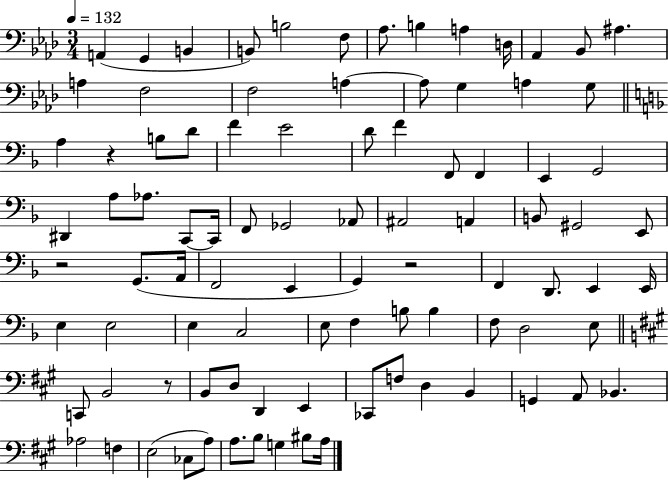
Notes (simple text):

A2/q G2/q B2/q B2/e B3/h F3/e Ab3/e. B3/q A3/q D3/s Ab2/q Bb2/e A#3/q. A3/q F3/h F3/h A3/q A3/e G3/q A3/q G3/e A3/q R/q B3/e D4/e F4/q E4/h D4/e F4/q F2/e F2/q E2/q G2/h D#2/q A3/e Ab3/e. C2/e C2/s F2/e Gb2/h Ab2/e A#2/h A2/q B2/e G#2/h E2/e R/h G2/e. A2/s F2/h E2/q G2/q R/h F2/q D2/e. E2/q E2/s E3/q E3/h E3/q C3/h E3/e F3/q B3/e B3/q F3/e D3/h E3/e C2/e B2/h R/e B2/e D3/e D2/q E2/q Cb2/e F3/e D3/q B2/q G2/q A2/e Bb2/q. Ab3/h F3/q E3/h Cb3/e A3/e A3/e. B3/e G3/q B#3/e A3/s